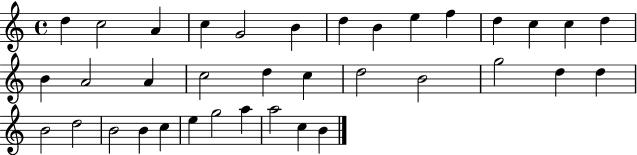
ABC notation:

X:1
T:
M:C
L:1/8
K:C
d2 c4 A2 | c2 G4 B2 | d2 B2 e2 f2 | d2 c2 c2 d2 |
B2 A4 A2 | c4 d2 c2 | d4 B4 | g4 d2 d2 |
B4 d4 | B4 B2 c2 | e2 g4 a2 | a4 c2 B2 |]